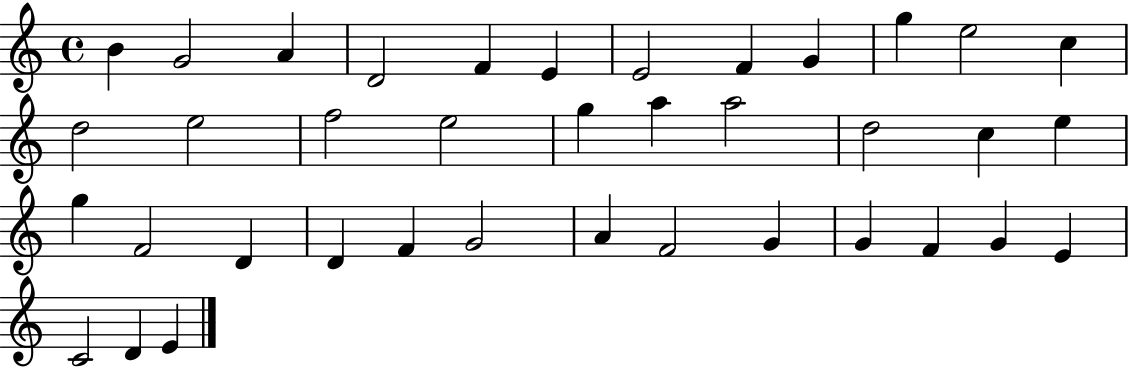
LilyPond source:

{
  \clef treble
  \time 4/4
  \defaultTimeSignature
  \key c \major
  b'4 g'2 a'4 | d'2 f'4 e'4 | e'2 f'4 g'4 | g''4 e''2 c''4 | \break d''2 e''2 | f''2 e''2 | g''4 a''4 a''2 | d''2 c''4 e''4 | \break g''4 f'2 d'4 | d'4 f'4 g'2 | a'4 f'2 g'4 | g'4 f'4 g'4 e'4 | \break c'2 d'4 e'4 | \bar "|."
}